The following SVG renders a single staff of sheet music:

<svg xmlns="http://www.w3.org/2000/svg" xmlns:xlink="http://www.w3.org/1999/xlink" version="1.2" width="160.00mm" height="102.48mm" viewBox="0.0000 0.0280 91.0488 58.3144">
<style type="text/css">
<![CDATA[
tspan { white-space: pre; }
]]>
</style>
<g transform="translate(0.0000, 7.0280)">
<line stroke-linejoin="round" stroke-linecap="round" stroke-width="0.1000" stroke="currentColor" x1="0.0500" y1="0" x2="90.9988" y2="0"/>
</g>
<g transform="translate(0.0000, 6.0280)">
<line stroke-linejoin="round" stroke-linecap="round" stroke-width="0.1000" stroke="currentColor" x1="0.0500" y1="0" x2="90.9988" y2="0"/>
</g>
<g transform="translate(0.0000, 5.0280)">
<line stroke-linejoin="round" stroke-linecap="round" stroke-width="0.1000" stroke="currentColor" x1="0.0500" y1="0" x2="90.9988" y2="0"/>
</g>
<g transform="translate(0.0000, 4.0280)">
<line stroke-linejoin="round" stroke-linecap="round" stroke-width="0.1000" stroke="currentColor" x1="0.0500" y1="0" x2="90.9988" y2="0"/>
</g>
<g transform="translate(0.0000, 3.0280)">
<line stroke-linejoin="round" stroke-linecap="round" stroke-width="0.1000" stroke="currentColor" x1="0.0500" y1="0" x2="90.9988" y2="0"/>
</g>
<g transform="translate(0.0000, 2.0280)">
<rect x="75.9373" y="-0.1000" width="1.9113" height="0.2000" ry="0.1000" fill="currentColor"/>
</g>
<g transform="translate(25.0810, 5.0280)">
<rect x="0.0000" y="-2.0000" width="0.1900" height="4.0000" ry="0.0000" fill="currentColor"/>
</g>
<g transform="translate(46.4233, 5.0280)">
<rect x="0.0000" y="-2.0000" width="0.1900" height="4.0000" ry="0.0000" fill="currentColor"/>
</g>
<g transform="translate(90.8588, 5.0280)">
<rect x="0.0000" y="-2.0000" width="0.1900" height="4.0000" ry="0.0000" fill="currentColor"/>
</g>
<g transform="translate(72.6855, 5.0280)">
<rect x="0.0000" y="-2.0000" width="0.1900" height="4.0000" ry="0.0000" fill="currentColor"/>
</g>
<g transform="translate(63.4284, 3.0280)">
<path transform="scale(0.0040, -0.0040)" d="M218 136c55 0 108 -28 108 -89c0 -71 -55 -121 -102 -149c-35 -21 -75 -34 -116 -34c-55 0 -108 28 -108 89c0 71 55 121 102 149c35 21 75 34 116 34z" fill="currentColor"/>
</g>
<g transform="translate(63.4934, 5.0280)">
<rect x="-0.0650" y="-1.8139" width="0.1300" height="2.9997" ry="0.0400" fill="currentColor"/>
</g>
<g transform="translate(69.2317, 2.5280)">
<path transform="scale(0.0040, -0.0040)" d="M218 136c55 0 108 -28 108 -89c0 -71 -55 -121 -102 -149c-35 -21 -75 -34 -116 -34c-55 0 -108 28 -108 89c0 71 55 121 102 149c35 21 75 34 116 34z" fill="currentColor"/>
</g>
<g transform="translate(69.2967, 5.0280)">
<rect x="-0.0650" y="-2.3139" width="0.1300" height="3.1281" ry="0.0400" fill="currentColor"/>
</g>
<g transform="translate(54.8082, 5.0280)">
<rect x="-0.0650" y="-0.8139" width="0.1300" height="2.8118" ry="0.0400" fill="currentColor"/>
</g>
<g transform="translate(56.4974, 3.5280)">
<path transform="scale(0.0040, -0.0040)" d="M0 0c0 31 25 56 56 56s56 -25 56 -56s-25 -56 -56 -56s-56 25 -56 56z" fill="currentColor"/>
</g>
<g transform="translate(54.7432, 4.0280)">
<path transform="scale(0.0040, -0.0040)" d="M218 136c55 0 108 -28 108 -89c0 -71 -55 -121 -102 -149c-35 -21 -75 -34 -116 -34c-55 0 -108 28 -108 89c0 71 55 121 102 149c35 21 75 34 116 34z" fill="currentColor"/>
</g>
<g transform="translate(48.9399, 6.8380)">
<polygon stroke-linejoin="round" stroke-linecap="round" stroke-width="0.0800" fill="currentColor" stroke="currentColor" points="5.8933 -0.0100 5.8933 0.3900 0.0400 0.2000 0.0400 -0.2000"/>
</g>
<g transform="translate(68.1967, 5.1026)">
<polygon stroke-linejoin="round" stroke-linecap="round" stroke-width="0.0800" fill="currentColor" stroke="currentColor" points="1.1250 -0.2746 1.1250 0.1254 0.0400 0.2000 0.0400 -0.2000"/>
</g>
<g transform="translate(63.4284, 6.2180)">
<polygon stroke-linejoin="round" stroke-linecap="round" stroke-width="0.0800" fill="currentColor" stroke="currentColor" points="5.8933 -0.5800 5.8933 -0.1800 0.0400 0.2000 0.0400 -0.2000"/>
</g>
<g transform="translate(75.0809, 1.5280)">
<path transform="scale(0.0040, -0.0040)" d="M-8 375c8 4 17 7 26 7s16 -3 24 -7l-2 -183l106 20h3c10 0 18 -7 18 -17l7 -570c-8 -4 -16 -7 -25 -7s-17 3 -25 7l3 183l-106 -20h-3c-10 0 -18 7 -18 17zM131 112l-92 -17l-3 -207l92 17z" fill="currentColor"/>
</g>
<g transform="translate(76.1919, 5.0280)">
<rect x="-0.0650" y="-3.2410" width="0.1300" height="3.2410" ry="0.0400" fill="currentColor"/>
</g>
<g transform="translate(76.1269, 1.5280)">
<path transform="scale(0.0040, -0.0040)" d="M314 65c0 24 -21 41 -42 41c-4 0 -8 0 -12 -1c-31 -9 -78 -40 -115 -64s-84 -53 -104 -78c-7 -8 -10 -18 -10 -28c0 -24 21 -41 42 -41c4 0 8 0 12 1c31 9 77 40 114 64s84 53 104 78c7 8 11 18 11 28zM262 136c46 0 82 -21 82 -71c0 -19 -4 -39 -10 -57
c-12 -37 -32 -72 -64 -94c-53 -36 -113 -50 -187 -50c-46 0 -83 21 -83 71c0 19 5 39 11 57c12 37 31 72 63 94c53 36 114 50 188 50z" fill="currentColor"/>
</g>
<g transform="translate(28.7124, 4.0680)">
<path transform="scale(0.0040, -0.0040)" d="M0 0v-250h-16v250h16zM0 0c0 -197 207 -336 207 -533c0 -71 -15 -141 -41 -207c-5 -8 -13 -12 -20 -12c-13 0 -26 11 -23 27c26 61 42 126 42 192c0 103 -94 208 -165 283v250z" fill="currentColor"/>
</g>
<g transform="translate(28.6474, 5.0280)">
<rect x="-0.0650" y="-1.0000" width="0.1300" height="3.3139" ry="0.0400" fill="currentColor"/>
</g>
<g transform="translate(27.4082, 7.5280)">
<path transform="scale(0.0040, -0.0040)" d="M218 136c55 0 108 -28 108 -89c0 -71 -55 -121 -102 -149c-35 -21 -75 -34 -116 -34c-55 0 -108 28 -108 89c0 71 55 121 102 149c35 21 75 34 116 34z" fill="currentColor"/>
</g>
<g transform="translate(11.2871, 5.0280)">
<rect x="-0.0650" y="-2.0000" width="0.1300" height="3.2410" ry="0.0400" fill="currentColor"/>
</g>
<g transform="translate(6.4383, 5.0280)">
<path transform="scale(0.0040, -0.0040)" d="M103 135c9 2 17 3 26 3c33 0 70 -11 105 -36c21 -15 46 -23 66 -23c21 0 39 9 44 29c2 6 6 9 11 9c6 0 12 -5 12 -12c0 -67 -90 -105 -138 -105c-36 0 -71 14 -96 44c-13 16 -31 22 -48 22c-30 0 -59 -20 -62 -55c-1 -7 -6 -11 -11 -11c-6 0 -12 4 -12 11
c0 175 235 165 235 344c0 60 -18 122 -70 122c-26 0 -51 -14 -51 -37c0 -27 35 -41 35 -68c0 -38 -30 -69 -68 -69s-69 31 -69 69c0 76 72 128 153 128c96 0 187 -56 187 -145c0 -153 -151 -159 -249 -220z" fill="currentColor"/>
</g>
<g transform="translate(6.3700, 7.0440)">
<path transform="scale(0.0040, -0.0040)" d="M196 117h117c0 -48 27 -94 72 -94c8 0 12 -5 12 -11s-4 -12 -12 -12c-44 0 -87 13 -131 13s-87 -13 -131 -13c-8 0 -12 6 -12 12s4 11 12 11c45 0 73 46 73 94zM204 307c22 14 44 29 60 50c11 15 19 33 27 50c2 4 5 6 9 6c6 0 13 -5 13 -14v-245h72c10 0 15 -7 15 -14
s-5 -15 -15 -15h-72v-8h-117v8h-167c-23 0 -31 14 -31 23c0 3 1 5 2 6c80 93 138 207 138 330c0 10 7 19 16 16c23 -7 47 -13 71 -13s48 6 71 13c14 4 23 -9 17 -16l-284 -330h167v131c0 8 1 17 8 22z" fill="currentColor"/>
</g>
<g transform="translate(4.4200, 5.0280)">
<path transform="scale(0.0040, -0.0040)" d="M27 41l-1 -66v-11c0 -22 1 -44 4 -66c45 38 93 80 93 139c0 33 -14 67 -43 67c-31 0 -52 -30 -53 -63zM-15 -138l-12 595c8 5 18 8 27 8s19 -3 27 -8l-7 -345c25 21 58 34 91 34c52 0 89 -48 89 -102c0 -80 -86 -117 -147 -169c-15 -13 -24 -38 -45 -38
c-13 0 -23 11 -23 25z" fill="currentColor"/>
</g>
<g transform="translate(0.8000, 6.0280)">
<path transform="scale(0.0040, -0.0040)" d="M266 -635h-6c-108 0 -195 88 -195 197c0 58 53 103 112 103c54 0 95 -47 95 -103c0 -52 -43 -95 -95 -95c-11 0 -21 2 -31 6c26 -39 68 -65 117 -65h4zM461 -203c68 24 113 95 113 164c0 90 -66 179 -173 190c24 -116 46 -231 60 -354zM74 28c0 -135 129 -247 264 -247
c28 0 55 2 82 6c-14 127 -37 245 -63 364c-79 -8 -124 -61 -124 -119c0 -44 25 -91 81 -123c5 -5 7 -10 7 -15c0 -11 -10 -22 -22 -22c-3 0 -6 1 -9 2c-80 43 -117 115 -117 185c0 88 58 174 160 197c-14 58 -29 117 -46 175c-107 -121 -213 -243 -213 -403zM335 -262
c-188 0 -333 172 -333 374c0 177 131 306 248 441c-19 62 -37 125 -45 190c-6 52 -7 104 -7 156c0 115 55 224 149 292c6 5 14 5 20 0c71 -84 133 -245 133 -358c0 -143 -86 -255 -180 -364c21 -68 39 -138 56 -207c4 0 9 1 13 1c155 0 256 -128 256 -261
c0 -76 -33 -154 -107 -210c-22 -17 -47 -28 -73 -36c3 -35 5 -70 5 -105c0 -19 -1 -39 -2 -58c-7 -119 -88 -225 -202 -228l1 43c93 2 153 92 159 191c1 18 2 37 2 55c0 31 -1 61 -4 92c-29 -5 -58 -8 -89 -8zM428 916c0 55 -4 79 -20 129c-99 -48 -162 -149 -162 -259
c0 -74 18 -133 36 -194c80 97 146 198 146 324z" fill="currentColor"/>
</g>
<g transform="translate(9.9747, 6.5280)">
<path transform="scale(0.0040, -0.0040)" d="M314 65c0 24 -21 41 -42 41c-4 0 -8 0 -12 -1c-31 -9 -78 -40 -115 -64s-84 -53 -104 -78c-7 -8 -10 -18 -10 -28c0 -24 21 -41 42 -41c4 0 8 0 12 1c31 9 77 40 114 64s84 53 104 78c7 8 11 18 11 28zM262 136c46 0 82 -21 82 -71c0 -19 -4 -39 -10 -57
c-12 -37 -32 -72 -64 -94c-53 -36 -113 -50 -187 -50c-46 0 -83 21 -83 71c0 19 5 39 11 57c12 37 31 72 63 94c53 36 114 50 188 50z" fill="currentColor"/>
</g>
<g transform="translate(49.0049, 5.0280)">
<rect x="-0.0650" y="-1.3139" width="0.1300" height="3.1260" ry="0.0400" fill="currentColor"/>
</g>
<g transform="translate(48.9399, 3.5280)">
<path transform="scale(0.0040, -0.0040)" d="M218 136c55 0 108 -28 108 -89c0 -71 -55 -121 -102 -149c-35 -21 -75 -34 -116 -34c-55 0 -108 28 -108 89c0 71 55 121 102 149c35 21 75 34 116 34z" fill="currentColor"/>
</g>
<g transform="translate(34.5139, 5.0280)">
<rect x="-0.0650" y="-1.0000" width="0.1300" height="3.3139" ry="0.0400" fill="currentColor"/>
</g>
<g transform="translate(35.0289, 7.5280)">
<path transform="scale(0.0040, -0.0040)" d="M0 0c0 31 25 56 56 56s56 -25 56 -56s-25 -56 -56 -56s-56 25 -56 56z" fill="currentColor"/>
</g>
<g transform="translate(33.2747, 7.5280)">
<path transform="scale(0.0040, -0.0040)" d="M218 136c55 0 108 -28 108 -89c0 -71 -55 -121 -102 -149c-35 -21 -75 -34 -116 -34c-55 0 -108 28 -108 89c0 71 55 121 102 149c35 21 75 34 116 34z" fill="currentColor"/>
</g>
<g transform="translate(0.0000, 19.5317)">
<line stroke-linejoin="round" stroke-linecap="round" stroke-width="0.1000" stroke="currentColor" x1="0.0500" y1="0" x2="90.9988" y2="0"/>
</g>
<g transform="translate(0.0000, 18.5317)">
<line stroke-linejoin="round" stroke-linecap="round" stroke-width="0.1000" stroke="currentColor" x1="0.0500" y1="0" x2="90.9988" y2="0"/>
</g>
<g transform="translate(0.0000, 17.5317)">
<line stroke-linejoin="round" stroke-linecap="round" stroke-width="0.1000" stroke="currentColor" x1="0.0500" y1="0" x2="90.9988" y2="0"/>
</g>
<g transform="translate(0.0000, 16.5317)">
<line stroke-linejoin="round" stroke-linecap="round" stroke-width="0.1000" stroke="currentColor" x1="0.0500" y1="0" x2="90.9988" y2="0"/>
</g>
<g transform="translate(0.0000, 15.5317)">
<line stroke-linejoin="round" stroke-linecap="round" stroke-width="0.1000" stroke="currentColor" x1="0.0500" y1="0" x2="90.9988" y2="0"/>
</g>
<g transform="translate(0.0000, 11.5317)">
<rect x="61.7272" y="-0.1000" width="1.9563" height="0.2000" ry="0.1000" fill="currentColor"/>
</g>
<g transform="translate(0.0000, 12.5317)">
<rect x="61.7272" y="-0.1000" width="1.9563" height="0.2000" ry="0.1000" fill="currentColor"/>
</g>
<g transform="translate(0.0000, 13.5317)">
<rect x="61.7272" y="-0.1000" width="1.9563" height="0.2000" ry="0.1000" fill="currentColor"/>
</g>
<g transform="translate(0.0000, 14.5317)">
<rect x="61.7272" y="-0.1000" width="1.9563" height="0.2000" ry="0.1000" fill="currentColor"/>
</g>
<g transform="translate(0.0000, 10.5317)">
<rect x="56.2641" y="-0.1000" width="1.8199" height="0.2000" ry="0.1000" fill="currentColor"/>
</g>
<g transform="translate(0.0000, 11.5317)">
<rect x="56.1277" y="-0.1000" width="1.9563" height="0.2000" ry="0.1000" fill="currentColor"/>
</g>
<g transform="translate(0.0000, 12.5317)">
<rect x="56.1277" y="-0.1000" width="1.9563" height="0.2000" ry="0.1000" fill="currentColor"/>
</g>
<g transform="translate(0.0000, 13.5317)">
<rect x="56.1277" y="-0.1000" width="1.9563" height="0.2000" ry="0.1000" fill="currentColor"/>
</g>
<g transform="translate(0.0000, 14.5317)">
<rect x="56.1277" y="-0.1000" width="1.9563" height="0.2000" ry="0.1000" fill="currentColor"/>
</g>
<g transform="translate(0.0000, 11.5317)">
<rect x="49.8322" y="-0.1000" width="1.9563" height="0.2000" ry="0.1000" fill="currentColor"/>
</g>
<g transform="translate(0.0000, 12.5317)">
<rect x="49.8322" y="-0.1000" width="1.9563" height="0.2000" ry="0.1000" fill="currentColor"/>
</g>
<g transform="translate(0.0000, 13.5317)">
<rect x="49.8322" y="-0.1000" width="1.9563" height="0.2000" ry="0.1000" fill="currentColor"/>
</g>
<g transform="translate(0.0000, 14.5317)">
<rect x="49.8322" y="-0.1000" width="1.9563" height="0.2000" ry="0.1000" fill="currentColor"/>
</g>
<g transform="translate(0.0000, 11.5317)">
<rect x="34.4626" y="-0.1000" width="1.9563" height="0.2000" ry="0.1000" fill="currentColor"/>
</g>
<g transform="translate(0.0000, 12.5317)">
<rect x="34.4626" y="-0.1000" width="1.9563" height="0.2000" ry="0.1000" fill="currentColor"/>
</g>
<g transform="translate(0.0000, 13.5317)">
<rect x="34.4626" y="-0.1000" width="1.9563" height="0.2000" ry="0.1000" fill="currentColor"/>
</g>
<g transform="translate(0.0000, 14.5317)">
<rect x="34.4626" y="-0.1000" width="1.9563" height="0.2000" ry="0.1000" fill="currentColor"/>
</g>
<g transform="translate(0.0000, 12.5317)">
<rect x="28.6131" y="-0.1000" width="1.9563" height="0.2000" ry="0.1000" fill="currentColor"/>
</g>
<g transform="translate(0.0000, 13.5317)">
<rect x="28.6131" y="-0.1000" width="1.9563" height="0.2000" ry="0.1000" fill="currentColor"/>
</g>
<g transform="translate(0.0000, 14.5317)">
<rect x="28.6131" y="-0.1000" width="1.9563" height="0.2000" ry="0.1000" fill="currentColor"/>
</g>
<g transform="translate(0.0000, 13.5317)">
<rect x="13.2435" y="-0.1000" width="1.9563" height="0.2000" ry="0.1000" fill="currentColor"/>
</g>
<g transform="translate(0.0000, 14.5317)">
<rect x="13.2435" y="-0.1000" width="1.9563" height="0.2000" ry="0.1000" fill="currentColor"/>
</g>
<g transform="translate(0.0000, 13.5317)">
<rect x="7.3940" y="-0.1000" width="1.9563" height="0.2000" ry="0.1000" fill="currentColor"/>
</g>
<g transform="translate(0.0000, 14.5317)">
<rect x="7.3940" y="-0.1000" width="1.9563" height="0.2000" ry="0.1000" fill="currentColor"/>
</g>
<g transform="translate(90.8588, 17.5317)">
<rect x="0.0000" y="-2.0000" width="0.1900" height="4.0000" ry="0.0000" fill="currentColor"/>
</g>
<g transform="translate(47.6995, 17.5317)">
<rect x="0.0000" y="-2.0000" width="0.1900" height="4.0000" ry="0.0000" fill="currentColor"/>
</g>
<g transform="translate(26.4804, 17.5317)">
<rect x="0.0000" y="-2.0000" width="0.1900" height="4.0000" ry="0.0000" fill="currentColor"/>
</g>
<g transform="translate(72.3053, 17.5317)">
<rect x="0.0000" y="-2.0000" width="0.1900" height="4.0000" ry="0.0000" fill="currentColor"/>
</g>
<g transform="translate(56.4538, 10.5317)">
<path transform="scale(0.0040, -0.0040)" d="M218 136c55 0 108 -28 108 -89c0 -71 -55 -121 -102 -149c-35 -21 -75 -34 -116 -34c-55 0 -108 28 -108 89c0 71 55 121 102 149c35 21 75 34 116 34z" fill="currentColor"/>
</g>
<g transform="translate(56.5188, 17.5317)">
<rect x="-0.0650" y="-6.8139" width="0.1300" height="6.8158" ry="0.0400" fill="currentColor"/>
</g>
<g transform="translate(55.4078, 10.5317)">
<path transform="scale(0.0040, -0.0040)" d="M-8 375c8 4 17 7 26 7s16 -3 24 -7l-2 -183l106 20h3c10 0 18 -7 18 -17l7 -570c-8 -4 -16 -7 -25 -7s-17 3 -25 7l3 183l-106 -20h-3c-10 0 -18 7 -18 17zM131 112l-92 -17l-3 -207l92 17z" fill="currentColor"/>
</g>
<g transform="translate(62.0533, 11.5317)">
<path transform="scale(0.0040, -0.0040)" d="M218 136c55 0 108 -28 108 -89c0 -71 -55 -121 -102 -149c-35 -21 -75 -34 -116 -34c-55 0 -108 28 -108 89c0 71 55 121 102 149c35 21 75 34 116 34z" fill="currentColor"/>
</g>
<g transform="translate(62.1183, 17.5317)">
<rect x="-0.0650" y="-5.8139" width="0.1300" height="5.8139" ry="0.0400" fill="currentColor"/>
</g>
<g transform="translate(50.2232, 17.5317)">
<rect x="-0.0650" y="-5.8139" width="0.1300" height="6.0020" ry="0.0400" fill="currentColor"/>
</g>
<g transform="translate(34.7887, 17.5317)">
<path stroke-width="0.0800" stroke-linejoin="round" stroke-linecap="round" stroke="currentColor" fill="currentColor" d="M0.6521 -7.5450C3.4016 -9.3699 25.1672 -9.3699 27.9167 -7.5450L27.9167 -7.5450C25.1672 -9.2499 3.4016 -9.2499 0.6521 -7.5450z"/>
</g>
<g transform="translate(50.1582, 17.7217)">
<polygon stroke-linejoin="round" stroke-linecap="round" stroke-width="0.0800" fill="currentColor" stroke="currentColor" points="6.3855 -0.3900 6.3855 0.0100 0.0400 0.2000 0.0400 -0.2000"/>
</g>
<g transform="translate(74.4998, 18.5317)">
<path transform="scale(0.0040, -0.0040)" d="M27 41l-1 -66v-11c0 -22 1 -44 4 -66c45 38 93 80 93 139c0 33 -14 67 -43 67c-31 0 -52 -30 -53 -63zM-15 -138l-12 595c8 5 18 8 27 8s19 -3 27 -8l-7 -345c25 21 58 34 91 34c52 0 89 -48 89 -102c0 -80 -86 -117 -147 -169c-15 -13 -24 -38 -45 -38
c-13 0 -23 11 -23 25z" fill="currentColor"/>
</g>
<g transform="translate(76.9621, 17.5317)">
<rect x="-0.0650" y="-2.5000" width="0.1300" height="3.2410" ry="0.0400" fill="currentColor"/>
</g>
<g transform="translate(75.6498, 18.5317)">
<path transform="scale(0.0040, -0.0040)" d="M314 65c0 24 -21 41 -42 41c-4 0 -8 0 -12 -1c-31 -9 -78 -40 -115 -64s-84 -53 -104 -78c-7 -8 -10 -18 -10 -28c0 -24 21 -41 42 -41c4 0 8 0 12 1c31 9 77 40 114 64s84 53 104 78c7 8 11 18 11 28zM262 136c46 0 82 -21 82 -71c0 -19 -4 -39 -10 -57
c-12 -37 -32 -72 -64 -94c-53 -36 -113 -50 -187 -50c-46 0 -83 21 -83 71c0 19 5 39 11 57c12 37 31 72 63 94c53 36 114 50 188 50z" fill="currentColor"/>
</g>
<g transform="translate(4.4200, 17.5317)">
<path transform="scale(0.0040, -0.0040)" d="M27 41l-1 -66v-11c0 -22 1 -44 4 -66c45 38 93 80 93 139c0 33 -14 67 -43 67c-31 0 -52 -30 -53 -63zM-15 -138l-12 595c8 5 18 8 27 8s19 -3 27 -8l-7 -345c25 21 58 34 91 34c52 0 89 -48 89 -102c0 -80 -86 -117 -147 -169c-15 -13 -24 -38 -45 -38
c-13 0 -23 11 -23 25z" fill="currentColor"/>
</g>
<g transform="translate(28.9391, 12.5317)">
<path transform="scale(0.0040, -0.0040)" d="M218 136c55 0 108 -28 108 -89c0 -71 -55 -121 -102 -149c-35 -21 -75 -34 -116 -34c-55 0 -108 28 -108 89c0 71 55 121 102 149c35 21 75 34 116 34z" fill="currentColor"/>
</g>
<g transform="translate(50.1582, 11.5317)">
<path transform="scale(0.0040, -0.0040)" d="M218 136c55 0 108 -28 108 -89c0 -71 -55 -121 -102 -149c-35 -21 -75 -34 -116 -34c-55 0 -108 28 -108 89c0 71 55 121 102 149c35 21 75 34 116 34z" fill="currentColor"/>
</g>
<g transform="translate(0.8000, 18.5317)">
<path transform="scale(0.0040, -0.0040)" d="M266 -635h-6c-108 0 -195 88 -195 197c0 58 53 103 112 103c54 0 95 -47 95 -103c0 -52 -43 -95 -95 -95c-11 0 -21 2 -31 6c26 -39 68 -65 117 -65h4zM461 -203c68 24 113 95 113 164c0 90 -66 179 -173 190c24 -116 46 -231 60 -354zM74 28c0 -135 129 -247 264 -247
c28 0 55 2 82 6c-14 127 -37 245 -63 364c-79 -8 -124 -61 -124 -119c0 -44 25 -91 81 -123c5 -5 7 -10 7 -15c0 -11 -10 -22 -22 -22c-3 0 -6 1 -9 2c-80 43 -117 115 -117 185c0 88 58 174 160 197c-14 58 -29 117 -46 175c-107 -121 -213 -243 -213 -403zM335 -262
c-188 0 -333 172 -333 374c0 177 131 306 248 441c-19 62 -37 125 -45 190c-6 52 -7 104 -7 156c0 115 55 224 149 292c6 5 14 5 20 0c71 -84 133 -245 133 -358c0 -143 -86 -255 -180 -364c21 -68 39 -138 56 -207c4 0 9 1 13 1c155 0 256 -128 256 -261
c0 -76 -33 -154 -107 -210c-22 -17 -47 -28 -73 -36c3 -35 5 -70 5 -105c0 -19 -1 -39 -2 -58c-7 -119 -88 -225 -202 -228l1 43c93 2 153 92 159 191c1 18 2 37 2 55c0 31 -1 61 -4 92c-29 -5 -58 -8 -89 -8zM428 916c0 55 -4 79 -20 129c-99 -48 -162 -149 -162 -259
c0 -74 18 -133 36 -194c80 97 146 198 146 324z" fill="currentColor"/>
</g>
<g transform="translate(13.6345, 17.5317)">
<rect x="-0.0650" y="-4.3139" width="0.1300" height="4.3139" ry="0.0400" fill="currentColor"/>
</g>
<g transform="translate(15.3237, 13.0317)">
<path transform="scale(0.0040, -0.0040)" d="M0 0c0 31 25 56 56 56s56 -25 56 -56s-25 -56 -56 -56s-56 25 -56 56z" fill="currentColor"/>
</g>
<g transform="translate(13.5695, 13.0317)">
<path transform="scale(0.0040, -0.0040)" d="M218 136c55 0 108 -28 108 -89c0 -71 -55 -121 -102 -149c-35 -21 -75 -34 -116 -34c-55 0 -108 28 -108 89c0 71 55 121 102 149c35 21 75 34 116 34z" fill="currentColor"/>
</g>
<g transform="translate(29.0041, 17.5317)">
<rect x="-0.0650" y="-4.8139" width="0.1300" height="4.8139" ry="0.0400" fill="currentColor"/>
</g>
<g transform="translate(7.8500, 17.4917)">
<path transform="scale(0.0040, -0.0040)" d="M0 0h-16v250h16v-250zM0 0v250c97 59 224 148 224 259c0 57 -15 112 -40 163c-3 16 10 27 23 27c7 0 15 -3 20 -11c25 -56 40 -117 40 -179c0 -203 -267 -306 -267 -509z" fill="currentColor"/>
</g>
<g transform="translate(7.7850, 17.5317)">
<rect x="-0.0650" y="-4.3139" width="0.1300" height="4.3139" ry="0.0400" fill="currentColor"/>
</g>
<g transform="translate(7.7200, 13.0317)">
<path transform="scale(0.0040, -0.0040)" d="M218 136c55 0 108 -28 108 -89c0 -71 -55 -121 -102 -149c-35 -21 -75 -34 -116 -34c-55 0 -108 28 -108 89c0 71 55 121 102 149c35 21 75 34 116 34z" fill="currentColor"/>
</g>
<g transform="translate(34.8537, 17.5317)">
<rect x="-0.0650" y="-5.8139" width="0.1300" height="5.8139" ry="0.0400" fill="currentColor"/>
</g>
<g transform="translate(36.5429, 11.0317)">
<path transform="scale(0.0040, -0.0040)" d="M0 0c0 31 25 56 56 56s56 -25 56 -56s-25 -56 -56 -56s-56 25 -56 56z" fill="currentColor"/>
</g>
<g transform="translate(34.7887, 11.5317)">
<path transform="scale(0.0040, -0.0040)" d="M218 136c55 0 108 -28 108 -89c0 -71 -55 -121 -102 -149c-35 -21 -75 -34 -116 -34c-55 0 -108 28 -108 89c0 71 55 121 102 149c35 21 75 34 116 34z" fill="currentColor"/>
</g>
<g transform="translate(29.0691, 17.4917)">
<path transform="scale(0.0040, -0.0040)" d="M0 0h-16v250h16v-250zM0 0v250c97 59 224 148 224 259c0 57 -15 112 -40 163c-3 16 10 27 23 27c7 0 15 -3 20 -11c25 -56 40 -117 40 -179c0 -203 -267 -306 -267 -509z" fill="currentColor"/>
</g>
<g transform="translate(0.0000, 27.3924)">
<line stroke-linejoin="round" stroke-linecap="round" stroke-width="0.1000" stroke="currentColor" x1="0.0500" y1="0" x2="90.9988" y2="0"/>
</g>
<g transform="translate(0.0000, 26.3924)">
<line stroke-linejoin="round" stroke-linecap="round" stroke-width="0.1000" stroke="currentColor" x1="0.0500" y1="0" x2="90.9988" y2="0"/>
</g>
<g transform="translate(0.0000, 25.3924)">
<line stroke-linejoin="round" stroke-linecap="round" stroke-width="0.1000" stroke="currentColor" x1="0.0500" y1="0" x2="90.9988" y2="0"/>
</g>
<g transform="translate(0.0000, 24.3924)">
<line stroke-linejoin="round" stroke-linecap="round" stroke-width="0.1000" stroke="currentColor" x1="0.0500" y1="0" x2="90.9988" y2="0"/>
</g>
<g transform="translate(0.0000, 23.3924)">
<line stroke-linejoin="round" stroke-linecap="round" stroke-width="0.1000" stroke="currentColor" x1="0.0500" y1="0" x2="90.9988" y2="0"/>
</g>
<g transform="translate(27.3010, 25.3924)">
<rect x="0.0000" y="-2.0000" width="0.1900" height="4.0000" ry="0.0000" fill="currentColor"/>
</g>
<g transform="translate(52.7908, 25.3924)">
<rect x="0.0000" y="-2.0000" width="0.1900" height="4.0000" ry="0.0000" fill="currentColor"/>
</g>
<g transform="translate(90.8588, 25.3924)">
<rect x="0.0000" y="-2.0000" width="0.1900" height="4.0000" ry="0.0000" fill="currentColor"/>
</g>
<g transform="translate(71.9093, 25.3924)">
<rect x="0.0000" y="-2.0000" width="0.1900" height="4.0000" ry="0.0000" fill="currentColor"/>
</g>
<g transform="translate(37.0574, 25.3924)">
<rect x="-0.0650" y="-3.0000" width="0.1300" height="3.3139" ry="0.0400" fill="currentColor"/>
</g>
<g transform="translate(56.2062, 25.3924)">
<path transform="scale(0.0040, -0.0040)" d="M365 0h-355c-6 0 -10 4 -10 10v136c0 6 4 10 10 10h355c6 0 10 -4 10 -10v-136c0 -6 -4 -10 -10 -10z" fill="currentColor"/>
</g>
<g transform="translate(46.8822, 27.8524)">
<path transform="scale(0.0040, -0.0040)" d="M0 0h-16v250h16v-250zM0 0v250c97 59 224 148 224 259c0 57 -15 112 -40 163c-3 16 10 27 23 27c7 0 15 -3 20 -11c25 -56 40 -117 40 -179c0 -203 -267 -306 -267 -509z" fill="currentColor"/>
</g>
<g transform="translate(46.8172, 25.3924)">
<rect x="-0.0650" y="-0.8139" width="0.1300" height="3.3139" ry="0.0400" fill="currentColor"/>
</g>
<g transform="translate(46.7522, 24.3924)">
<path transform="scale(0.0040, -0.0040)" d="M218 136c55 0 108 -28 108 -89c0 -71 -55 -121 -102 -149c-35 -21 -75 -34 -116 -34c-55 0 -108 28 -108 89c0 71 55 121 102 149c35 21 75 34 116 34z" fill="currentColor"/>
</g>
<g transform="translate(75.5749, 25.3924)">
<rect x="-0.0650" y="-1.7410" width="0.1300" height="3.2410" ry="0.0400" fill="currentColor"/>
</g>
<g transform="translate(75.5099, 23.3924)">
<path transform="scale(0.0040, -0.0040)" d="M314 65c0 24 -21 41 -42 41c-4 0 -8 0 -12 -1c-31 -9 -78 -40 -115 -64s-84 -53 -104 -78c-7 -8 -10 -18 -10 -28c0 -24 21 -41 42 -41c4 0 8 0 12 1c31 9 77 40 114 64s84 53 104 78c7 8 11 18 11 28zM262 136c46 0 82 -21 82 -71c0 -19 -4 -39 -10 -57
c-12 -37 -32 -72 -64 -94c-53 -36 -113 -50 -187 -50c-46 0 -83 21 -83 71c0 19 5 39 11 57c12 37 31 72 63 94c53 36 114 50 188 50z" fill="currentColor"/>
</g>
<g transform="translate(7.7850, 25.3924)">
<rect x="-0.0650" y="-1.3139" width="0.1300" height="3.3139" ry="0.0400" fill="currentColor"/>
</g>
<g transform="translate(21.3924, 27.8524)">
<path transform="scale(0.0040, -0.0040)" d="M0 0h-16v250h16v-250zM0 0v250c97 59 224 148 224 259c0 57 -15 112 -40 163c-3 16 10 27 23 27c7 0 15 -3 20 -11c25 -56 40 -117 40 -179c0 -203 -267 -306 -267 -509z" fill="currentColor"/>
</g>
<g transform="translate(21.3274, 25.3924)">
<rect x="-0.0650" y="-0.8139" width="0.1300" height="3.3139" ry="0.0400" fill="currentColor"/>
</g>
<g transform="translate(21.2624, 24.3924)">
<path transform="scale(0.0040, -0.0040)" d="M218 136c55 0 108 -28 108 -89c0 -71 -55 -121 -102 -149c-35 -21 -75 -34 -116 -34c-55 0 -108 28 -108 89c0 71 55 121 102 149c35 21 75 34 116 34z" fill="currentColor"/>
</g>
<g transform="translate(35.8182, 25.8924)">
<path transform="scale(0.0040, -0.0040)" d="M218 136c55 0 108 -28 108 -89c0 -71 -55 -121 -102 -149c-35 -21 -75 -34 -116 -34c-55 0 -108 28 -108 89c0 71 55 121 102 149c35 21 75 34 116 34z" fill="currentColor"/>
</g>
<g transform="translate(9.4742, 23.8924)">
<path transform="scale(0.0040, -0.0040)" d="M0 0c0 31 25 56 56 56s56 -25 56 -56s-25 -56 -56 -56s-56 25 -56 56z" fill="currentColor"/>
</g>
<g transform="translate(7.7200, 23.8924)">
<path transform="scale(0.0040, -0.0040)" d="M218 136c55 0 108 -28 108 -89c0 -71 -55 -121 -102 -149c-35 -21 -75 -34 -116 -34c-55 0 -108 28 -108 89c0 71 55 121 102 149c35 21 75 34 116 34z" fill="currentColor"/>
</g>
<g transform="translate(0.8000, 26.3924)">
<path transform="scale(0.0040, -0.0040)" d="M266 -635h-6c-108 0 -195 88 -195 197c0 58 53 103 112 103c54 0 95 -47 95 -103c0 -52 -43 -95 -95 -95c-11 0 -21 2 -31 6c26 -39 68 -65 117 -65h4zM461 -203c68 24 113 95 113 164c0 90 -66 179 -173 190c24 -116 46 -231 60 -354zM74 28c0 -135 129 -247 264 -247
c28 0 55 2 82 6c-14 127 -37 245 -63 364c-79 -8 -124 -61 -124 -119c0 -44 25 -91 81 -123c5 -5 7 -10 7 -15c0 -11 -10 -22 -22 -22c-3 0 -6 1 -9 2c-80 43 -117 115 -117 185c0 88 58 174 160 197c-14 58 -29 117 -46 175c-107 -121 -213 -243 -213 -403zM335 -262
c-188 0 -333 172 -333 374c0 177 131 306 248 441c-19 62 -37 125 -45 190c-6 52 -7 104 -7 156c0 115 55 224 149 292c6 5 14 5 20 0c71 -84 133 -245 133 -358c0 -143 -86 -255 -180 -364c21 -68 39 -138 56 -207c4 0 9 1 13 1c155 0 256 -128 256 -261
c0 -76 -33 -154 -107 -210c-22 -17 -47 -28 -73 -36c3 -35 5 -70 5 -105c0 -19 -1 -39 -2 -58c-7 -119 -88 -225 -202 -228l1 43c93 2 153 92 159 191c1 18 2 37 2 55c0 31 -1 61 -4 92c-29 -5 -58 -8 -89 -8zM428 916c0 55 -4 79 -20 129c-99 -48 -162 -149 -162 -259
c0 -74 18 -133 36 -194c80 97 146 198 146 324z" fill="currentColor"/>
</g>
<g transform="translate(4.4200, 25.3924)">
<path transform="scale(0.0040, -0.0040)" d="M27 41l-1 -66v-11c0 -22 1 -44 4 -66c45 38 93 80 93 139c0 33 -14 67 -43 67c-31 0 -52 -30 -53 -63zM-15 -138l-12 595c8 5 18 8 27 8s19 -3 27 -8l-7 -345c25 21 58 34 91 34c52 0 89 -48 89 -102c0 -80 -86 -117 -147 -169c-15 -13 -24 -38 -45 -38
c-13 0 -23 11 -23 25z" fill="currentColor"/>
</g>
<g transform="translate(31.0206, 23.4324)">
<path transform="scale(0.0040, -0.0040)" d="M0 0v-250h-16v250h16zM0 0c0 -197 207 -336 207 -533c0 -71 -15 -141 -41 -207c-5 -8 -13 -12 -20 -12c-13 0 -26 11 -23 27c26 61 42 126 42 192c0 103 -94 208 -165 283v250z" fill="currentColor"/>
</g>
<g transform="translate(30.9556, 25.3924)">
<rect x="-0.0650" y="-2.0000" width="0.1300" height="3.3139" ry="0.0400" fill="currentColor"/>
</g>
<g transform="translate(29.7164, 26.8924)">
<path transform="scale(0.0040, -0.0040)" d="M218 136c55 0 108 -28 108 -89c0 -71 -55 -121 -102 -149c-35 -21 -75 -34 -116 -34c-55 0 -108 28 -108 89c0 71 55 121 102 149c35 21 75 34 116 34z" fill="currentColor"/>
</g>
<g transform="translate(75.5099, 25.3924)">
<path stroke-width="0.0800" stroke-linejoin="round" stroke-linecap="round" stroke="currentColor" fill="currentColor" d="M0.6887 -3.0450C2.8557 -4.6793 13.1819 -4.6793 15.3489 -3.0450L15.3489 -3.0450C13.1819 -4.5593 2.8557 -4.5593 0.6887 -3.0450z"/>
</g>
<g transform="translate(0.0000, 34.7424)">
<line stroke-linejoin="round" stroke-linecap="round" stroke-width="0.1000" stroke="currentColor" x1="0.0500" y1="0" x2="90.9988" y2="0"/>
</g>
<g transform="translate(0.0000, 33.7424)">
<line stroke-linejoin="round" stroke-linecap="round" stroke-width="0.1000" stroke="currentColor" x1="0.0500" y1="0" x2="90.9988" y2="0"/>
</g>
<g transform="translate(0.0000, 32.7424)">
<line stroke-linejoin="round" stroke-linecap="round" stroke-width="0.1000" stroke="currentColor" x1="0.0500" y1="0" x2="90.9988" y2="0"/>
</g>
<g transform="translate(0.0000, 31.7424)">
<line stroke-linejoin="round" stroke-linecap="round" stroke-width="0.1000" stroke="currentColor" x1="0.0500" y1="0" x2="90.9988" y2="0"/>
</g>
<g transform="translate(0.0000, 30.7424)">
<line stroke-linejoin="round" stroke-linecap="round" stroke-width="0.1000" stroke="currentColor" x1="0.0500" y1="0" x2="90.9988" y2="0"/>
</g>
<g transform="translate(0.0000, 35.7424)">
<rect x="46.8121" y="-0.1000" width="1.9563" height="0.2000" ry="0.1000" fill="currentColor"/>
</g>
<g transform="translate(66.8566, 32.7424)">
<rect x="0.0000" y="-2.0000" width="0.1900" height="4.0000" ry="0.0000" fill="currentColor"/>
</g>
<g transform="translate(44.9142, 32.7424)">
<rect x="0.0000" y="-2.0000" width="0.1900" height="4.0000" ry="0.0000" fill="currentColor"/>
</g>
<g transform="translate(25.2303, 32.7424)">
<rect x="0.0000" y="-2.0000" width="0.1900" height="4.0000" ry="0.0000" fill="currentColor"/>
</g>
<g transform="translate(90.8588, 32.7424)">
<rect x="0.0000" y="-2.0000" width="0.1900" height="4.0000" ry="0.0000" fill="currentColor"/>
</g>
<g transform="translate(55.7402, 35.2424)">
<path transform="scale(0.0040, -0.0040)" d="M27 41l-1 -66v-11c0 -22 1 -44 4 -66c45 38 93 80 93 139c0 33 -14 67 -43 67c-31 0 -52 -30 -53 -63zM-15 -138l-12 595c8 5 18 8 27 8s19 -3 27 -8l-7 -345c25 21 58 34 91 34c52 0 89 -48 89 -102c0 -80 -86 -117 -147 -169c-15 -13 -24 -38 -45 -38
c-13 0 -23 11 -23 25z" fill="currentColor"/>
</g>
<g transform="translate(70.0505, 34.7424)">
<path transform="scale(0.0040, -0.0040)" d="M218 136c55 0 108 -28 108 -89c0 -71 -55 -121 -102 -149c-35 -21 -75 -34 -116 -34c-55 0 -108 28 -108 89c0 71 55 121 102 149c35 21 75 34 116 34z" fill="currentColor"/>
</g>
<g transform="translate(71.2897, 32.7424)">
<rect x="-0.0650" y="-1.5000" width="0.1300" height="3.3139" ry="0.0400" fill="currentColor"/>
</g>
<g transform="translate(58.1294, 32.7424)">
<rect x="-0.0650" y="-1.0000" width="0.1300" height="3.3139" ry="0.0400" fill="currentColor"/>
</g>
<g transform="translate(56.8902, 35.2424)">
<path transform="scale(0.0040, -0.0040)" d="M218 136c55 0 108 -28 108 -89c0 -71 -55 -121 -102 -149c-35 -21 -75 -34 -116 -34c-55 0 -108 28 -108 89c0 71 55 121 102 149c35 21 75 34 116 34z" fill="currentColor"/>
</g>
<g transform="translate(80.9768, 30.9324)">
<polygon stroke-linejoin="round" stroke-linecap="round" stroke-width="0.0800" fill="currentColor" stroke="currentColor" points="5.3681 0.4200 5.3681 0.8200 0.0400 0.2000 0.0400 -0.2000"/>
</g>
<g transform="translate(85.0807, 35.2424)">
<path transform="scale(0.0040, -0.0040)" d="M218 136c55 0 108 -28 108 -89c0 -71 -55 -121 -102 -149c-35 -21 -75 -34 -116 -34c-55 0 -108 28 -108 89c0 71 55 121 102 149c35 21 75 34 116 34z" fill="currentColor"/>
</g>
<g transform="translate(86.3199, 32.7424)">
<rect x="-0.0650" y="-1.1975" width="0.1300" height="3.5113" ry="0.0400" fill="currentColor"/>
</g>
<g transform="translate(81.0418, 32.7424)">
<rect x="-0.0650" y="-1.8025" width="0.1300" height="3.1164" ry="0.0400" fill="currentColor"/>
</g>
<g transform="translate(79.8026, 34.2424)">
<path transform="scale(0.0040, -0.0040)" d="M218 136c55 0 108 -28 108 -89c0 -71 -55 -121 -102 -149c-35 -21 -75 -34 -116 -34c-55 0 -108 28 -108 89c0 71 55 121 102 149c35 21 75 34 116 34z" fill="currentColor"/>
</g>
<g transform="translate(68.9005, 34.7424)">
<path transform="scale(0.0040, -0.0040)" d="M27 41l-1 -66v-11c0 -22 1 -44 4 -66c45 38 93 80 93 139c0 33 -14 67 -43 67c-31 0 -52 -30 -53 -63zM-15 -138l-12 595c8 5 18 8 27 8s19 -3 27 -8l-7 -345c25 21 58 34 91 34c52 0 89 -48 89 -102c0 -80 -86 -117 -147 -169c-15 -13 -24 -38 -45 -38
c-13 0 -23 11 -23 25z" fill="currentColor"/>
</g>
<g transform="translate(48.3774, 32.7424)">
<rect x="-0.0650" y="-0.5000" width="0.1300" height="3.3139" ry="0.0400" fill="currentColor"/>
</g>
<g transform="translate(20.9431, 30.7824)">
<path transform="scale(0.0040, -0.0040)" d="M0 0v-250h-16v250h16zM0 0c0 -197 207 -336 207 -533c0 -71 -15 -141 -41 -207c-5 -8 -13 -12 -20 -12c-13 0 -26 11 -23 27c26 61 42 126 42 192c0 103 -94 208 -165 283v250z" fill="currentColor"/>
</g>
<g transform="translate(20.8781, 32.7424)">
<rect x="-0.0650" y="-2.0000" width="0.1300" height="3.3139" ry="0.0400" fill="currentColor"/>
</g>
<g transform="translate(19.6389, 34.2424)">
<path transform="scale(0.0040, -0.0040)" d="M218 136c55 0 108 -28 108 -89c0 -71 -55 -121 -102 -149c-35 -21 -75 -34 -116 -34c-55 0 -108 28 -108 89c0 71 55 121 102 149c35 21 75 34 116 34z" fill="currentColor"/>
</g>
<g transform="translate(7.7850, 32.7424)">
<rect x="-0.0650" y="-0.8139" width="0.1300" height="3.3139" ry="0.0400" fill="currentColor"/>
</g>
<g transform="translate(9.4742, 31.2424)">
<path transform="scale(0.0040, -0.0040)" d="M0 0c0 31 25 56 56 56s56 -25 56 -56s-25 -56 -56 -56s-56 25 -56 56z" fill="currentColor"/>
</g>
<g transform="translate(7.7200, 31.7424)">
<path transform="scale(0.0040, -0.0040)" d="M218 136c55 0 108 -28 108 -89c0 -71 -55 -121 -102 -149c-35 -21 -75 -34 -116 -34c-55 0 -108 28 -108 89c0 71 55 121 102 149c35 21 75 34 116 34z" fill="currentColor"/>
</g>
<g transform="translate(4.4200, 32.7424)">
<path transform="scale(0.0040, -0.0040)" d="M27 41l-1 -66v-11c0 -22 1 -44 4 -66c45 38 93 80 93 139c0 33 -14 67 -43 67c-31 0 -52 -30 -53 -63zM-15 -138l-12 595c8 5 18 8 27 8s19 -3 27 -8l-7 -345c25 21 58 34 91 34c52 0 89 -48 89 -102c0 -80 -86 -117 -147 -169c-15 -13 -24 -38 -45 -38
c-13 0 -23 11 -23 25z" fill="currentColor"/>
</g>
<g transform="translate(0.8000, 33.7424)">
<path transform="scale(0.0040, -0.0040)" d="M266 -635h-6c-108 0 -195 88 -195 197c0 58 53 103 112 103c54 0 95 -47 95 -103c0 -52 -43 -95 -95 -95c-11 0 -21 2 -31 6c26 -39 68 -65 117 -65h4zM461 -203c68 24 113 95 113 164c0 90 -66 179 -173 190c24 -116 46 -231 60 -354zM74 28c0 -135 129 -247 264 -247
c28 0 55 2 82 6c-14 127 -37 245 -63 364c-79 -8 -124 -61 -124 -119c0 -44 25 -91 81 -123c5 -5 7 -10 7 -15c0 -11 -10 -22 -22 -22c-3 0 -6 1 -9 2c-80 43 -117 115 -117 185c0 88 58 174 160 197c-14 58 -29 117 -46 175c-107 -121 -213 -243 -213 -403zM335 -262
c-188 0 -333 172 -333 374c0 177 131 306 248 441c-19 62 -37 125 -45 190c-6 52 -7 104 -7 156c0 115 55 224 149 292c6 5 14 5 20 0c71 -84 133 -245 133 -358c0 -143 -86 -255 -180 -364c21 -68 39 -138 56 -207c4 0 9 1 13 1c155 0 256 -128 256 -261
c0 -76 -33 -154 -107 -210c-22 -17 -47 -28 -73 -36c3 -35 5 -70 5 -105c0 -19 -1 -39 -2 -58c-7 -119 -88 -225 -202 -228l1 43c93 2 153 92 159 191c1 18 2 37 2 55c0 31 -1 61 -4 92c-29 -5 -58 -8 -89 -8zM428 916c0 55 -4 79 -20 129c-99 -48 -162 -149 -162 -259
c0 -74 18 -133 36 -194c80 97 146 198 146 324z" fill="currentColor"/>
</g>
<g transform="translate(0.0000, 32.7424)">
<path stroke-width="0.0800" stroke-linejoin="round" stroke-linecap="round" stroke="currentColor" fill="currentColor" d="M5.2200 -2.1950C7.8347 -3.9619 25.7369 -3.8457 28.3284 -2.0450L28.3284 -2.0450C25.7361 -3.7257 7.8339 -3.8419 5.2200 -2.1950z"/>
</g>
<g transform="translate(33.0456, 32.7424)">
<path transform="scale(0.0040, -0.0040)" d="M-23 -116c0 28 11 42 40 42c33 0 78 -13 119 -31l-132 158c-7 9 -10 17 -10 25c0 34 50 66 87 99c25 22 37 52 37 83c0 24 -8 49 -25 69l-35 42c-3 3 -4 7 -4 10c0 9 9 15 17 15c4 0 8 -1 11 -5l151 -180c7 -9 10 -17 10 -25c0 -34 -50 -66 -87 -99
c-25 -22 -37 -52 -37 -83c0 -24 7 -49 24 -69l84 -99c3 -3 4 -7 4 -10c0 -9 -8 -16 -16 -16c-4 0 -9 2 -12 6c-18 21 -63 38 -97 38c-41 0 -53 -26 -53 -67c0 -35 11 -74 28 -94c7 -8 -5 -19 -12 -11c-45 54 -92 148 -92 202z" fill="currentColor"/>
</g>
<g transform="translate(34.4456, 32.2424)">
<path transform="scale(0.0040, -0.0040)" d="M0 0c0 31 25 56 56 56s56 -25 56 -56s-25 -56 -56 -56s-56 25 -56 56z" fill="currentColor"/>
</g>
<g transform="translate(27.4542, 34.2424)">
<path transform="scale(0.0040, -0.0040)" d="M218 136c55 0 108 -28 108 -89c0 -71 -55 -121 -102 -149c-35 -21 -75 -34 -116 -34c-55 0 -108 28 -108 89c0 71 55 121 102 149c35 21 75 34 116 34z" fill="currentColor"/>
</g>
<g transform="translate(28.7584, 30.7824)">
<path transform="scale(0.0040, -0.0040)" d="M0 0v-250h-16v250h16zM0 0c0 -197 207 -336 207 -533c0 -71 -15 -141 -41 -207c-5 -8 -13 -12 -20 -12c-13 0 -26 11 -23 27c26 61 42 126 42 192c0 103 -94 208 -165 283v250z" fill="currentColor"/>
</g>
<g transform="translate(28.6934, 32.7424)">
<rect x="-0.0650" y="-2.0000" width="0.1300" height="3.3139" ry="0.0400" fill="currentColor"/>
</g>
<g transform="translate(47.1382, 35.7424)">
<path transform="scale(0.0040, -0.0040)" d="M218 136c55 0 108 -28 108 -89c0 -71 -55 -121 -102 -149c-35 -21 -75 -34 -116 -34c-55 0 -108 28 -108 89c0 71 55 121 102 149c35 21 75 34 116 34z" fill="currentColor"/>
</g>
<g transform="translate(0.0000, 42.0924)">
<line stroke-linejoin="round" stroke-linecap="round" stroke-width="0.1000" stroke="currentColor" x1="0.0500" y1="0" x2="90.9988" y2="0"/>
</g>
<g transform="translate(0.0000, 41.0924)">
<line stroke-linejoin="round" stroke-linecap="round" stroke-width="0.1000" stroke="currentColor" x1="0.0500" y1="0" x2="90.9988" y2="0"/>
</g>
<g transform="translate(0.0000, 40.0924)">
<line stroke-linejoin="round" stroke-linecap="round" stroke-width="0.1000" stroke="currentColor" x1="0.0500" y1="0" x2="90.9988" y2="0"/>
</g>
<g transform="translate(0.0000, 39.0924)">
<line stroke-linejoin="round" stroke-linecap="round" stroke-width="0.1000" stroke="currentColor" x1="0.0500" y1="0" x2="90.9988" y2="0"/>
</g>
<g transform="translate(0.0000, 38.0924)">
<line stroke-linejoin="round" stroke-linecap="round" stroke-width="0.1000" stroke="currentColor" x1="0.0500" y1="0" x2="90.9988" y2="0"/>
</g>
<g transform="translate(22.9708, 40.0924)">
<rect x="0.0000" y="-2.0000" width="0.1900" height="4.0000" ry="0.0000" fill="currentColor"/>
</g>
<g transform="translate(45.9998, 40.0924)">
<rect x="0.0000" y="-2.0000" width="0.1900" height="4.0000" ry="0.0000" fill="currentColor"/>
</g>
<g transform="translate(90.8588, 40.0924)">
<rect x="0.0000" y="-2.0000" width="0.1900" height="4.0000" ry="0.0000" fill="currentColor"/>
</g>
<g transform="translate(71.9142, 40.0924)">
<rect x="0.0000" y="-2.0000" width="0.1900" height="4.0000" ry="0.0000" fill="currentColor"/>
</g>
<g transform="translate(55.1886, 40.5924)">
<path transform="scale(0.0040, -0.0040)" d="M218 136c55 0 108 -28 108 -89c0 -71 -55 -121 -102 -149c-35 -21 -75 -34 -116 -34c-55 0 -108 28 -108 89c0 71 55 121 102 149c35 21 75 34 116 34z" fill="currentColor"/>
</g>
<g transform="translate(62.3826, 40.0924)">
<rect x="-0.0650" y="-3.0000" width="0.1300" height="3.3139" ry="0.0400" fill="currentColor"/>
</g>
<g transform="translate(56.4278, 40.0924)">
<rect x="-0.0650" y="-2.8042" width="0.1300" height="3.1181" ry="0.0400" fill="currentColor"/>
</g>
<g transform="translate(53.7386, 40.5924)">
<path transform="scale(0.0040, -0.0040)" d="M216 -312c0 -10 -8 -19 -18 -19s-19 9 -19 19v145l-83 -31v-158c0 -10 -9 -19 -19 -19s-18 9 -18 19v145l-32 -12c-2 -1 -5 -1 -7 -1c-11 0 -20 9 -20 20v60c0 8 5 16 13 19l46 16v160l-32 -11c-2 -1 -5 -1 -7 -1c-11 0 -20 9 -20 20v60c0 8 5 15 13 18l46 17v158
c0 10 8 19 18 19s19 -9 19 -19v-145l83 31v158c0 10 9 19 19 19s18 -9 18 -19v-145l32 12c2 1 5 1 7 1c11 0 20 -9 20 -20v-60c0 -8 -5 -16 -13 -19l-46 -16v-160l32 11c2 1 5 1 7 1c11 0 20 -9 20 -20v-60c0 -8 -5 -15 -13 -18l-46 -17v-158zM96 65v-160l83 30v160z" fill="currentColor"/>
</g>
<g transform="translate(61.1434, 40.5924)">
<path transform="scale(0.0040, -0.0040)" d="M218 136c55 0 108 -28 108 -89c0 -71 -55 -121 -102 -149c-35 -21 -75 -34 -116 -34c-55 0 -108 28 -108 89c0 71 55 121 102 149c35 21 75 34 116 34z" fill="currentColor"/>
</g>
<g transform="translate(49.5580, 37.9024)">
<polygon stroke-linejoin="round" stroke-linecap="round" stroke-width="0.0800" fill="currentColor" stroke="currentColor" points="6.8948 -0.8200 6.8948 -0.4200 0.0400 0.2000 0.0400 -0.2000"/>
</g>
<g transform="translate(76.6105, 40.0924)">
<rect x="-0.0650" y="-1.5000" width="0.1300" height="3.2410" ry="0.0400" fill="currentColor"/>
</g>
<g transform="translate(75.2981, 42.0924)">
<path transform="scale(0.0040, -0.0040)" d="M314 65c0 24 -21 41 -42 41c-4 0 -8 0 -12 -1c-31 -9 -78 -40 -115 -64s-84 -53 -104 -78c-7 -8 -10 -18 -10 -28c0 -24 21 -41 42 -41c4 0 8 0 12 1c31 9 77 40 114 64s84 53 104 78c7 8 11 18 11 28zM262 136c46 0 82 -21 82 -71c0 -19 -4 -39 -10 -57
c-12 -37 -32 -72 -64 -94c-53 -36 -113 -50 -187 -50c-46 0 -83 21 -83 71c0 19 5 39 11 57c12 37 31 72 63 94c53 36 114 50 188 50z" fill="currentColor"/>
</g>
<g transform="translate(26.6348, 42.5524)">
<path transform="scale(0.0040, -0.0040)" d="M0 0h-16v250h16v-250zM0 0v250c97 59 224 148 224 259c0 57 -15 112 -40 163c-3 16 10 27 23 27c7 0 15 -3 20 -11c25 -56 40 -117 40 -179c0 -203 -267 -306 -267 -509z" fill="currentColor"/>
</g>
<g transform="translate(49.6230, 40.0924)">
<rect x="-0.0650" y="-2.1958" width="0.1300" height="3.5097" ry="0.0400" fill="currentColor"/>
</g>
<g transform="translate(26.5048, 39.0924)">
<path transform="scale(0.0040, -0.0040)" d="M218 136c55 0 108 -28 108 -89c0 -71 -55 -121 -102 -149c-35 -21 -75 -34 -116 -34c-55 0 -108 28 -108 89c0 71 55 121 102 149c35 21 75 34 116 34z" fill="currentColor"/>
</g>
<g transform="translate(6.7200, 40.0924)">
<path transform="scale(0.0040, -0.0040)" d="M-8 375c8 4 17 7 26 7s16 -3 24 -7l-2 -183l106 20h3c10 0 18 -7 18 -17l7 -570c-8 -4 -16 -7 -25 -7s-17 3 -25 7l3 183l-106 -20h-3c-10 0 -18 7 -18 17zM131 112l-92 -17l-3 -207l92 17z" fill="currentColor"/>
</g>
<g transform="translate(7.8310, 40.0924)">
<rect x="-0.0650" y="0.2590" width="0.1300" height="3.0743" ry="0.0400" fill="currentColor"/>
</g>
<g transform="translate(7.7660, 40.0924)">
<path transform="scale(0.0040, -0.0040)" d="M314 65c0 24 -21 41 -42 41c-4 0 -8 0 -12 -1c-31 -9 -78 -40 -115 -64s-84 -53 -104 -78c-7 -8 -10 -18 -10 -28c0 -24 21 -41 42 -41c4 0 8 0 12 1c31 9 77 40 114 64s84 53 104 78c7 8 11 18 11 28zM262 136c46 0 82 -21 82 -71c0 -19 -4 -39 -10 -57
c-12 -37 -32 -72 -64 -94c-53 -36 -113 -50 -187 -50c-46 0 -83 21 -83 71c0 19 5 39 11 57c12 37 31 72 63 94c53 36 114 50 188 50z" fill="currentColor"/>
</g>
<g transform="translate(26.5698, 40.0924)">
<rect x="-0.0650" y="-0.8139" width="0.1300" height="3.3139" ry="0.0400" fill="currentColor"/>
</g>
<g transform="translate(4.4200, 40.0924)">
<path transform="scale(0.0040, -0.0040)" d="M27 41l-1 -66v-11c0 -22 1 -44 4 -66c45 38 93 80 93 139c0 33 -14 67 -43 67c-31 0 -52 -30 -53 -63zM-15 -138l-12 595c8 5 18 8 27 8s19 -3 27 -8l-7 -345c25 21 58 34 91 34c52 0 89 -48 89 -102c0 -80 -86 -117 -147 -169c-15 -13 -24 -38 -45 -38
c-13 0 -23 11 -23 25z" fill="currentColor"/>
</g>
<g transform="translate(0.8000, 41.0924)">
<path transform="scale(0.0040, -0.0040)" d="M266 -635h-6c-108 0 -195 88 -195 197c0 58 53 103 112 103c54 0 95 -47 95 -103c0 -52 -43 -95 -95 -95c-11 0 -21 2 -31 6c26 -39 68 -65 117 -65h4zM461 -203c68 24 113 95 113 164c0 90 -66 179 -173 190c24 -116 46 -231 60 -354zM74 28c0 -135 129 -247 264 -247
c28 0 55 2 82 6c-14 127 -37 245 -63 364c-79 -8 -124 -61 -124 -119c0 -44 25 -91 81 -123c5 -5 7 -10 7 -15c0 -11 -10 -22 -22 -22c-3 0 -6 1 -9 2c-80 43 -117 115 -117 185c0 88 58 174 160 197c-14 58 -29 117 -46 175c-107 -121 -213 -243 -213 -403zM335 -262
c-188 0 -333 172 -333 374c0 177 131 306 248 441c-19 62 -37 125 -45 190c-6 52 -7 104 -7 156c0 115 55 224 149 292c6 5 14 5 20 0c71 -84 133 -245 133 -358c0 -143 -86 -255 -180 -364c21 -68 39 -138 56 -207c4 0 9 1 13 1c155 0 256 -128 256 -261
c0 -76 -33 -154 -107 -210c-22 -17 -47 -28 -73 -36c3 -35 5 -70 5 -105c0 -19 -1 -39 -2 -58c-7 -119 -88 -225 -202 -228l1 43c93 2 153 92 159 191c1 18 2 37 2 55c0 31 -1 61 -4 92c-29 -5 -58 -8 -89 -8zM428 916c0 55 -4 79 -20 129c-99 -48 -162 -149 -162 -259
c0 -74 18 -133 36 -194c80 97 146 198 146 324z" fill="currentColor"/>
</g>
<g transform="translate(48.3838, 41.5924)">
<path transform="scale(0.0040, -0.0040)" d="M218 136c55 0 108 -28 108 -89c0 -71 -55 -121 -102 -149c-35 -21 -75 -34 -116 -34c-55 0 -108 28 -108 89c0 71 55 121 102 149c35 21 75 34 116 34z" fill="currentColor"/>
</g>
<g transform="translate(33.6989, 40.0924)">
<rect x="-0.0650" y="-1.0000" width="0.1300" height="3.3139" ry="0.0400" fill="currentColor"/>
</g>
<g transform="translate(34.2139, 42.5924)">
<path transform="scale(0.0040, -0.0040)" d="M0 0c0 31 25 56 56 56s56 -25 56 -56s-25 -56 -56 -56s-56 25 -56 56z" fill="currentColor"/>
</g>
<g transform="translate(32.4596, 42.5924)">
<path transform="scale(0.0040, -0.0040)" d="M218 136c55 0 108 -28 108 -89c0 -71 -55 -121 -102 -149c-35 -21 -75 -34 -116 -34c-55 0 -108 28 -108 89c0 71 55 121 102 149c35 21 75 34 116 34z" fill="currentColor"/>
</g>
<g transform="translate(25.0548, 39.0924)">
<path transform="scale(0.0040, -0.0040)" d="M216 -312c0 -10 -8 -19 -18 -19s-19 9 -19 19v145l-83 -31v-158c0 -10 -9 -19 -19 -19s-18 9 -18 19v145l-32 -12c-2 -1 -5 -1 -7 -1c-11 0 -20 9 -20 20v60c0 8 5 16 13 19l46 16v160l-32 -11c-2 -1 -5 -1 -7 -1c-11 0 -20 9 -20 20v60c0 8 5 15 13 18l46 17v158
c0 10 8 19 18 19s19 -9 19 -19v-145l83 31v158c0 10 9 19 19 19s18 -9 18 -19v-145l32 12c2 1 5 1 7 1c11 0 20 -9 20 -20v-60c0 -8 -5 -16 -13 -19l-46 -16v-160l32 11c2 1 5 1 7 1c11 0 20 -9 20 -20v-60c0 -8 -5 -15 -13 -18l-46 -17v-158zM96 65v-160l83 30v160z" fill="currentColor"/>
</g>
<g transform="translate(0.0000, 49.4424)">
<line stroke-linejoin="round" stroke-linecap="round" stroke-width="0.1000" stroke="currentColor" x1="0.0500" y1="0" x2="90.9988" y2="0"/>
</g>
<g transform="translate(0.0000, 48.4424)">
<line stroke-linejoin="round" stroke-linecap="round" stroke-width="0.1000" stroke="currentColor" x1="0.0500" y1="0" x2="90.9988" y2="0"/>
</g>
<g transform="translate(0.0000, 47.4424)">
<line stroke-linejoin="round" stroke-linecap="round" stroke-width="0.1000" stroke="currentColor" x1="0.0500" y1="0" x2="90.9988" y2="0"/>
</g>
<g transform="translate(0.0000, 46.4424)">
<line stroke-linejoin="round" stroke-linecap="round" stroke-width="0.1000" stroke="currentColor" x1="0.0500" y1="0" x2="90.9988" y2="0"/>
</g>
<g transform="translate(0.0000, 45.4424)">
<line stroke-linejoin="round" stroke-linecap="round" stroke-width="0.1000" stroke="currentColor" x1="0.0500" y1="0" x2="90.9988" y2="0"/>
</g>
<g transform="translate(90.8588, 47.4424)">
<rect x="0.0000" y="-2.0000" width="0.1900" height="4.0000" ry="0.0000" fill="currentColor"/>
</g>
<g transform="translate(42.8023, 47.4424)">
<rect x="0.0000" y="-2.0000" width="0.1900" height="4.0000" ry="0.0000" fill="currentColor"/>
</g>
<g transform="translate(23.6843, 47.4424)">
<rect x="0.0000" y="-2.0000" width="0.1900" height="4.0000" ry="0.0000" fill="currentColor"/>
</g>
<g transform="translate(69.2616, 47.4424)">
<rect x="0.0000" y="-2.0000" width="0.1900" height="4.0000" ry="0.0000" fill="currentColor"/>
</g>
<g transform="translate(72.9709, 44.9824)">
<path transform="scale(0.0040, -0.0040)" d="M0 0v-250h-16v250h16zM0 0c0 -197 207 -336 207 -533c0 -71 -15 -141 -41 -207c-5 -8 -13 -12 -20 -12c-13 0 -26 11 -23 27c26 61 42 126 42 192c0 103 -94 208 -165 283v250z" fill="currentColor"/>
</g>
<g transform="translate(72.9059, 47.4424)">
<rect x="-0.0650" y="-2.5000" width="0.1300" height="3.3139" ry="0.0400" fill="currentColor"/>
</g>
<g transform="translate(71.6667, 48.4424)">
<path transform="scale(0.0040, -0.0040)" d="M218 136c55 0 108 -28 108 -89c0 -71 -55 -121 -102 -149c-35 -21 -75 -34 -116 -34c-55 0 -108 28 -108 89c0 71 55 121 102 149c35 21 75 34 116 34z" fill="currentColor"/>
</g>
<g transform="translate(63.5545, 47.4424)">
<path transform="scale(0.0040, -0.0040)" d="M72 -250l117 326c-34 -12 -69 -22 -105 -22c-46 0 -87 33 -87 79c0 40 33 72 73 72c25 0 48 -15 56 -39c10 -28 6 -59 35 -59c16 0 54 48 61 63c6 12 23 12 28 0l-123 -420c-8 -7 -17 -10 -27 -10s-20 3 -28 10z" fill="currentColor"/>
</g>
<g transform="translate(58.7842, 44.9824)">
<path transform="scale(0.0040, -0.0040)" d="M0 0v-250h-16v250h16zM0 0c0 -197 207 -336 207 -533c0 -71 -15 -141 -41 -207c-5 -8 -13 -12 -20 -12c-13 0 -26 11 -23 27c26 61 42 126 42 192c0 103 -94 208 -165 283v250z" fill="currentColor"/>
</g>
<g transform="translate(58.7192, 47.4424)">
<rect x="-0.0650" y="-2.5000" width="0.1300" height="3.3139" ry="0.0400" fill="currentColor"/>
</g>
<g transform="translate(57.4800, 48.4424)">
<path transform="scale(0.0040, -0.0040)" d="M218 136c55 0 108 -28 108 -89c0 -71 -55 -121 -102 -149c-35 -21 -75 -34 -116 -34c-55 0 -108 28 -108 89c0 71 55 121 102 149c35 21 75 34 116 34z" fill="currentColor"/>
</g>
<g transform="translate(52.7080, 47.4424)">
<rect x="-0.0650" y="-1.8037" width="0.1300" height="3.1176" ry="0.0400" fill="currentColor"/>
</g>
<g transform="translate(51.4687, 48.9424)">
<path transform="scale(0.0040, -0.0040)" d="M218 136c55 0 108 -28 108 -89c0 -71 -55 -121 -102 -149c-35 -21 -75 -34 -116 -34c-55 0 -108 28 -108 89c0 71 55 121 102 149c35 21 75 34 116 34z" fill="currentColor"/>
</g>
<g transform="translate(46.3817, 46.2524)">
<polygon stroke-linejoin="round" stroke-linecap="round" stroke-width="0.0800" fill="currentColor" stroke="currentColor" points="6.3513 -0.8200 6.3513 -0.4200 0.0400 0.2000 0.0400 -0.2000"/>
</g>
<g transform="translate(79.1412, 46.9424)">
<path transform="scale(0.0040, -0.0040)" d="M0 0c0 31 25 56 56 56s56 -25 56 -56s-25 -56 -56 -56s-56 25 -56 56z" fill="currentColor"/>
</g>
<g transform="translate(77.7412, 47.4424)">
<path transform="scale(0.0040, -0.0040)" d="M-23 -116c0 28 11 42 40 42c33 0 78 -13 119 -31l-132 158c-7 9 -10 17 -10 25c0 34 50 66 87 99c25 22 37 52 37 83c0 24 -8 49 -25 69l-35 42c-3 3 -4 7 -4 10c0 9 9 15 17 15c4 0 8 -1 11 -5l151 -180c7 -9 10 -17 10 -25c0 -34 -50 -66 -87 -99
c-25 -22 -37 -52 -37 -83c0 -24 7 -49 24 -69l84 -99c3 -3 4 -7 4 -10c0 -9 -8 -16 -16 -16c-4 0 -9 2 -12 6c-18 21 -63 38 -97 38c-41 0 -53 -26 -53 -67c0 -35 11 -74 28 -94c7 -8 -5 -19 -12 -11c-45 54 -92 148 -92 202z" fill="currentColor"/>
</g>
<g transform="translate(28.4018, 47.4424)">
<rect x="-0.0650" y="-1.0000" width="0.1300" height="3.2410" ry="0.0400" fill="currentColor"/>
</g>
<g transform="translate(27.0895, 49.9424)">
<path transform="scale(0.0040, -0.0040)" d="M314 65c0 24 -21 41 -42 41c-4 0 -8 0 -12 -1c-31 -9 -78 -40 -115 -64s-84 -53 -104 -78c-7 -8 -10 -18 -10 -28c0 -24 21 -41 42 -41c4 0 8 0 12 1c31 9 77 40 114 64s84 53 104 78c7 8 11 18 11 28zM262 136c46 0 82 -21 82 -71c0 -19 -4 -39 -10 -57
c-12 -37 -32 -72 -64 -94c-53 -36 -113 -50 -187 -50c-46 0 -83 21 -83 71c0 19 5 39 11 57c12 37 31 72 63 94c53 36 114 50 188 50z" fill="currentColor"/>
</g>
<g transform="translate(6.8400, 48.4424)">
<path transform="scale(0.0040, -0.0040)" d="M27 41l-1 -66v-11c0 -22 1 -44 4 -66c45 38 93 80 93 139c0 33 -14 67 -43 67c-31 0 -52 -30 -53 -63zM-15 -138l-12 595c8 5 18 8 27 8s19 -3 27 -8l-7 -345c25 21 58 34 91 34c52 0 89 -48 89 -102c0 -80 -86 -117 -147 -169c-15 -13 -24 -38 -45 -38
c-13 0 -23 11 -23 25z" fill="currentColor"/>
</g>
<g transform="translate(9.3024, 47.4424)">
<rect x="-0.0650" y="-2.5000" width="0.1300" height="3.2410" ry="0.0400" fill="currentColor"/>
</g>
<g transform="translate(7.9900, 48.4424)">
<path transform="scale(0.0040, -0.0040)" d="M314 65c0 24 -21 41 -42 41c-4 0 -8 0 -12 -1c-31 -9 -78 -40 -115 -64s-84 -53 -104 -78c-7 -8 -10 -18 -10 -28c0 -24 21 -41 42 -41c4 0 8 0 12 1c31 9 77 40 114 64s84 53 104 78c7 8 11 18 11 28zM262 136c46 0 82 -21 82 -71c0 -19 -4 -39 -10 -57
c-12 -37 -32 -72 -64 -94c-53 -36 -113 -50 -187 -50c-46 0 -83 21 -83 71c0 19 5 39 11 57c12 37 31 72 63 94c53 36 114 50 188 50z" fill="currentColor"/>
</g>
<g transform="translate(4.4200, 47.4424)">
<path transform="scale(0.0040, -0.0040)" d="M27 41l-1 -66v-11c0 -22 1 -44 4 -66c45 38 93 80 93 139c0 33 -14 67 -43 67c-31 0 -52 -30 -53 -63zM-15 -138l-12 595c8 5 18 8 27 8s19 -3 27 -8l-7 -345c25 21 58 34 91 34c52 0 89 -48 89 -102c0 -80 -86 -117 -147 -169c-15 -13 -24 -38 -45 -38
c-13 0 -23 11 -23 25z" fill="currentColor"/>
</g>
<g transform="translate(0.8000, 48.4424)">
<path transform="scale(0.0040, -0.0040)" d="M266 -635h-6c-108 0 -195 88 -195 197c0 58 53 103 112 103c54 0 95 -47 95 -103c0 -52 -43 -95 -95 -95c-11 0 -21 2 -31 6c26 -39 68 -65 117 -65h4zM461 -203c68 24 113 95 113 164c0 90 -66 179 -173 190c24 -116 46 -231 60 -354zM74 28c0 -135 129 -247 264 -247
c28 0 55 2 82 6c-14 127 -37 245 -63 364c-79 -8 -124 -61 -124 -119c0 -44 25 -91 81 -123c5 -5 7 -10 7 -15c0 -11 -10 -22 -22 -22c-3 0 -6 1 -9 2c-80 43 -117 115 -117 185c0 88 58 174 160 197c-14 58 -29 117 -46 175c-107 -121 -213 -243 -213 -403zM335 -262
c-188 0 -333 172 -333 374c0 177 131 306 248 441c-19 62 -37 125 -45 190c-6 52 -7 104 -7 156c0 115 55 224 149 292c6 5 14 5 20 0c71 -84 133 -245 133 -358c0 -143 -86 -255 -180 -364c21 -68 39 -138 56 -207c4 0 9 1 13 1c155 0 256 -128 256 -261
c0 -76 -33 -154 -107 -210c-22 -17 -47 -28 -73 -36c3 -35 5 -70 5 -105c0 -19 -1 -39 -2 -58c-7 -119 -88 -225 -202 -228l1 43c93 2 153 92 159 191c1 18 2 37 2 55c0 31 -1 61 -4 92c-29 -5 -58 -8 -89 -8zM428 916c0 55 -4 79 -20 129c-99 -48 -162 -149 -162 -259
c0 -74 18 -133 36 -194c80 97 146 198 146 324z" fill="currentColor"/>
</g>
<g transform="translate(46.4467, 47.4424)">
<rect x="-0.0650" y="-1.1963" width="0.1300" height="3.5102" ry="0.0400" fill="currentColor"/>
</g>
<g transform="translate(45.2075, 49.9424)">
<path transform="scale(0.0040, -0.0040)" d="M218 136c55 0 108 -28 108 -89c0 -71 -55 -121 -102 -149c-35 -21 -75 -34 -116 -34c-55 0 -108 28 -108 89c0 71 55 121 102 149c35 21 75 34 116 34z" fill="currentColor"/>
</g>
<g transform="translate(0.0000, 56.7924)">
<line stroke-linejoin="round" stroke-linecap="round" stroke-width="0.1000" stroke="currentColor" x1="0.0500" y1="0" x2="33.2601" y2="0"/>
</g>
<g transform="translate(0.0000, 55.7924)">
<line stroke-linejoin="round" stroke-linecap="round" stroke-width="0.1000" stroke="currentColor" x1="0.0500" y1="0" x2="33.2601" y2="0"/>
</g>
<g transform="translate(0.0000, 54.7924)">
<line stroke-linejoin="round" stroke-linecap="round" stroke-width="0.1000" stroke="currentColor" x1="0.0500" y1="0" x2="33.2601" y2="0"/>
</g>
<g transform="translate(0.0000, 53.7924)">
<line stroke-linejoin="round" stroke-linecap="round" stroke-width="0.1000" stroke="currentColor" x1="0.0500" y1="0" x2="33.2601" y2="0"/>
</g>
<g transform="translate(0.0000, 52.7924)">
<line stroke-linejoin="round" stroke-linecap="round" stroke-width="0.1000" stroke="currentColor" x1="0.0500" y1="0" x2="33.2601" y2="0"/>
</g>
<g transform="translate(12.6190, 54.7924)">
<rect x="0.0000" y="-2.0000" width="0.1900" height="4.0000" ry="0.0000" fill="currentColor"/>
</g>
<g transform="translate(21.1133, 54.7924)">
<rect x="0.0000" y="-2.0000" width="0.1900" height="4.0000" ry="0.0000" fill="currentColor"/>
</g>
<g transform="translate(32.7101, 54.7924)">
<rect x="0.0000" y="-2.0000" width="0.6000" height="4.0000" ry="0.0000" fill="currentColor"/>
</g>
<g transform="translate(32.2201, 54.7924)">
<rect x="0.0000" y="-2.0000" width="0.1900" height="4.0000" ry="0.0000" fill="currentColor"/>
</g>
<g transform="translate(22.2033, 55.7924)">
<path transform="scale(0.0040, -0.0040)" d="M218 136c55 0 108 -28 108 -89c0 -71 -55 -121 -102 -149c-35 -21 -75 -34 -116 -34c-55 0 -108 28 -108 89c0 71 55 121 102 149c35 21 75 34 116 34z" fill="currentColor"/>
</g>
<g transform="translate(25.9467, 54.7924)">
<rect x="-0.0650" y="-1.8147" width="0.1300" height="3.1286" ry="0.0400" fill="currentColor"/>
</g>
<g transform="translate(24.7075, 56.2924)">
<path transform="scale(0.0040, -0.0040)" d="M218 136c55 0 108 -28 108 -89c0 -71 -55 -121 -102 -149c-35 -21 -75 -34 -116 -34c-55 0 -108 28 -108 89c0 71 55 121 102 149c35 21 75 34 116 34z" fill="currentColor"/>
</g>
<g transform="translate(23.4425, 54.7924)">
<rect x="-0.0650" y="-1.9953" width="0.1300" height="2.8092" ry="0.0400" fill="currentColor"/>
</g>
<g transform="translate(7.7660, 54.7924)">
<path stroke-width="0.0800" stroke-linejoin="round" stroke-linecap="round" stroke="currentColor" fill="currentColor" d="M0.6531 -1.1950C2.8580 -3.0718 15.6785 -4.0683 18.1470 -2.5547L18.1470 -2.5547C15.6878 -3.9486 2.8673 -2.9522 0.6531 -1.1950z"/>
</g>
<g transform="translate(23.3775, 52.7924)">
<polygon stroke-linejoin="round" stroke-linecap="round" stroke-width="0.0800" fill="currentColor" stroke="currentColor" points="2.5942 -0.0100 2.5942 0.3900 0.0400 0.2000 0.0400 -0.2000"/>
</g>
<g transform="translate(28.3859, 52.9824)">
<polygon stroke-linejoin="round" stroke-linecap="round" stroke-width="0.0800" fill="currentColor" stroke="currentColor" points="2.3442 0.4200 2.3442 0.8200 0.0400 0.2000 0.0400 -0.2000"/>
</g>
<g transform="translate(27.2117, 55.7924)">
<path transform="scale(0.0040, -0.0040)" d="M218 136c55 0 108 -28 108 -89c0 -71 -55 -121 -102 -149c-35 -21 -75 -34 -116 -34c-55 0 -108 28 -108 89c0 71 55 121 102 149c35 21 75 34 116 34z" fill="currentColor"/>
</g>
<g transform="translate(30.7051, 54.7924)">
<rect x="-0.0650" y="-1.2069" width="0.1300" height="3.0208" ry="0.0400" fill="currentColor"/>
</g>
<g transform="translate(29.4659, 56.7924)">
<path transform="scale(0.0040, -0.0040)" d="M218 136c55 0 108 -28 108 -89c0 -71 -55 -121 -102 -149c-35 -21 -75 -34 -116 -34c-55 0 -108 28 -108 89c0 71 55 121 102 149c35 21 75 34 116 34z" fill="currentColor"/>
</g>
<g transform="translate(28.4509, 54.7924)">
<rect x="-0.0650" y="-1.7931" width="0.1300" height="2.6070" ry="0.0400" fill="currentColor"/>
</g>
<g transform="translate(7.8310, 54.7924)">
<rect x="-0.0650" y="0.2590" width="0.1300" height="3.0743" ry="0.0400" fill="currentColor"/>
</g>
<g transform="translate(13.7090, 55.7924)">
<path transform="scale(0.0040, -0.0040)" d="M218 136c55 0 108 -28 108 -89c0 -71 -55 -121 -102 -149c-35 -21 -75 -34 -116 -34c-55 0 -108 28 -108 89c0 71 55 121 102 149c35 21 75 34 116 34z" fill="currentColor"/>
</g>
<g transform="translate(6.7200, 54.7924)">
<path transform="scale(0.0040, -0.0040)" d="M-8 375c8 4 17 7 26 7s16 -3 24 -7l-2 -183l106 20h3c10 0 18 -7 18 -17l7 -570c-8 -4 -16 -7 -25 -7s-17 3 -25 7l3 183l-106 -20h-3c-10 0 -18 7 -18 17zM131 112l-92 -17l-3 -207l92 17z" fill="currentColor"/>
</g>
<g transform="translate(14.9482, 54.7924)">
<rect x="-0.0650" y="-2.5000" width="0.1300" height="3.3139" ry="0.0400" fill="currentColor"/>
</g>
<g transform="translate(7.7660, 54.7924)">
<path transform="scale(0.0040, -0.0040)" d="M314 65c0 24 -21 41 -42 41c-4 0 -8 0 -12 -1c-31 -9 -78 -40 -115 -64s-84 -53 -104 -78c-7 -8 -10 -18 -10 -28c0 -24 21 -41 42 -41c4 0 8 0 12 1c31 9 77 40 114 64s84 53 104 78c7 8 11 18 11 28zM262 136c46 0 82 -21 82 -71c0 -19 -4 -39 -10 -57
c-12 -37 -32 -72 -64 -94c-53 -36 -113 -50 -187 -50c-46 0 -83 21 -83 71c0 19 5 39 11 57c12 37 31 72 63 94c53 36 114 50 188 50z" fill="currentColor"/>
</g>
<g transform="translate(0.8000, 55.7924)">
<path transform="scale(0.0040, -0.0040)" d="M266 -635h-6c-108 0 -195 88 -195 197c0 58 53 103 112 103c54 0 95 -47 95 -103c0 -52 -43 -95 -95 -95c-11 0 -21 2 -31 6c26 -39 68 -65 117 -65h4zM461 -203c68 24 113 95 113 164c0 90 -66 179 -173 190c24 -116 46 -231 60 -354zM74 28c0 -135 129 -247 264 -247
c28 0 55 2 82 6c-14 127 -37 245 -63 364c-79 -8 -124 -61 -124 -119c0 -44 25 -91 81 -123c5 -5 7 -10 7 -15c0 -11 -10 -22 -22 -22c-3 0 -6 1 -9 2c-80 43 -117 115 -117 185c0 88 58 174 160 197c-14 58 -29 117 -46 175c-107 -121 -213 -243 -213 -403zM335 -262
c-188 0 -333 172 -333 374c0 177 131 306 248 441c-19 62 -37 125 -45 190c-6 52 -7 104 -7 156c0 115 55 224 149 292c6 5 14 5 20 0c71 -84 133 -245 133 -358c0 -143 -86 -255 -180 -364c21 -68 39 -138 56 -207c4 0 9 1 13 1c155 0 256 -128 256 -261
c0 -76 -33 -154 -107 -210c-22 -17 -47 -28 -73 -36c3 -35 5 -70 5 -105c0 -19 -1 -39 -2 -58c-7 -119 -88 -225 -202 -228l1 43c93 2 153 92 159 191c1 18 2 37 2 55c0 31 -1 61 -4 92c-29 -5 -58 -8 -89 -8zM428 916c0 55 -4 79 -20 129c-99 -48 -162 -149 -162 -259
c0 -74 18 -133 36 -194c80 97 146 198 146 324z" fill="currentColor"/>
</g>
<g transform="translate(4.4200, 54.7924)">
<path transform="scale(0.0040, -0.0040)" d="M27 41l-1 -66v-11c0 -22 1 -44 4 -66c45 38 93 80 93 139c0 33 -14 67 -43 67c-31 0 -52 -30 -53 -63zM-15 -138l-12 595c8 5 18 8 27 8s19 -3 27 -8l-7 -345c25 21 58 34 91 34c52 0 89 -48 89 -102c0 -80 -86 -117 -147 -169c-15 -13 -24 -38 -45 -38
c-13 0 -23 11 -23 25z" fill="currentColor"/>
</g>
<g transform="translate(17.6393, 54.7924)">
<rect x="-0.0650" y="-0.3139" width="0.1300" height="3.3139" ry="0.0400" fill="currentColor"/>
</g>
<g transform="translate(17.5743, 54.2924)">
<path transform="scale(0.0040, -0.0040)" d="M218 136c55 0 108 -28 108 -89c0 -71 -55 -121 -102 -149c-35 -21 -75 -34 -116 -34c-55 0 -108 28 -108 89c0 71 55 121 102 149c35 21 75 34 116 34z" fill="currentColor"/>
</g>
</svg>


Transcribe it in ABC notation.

X:1
T:
M:2/4
L:1/8
K:F
F4 | D D3 | e d3/2 f g/2 | =b4 |
d' d'3 | e' (g'3 | g' =b' g'2) | _G4 |
e3 d | F A2 d | z4 | (f4 |
d3 F | F) z3 | C2 _D2 | _E2 F D |
=B4 | ^d =D3 | F ^A ^A2 | E4 |
_G4 | D4 | D F G z | G z3 |
(=B4 | G2 c2 | G F) G E |]